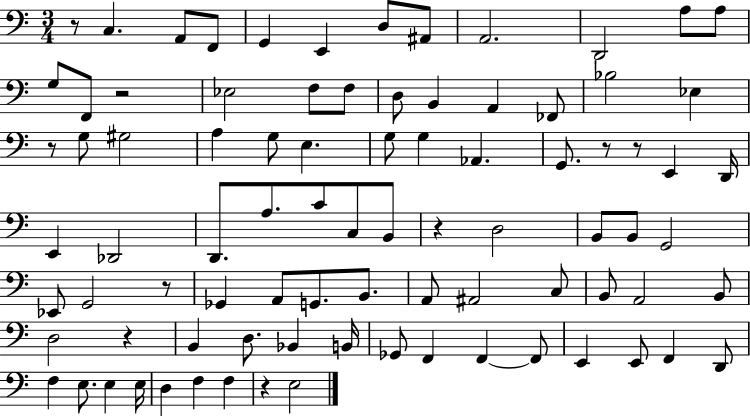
R/e C3/q. A2/e F2/e G2/q E2/q D3/e A#2/e A2/h. D2/h A3/e A3/e G3/e F2/e R/h Eb3/h F3/e F3/e D3/e B2/q A2/q Fb2/e Bb3/h Eb3/q R/e G3/e G#3/h A3/q G3/e E3/q. G3/e G3/q Ab2/q. G2/e. R/e R/e E2/q D2/s E2/q Db2/h D2/e. A3/e. C4/e C3/e B2/e R/q D3/h B2/e B2/e G2/h Eb2/e G2/h R/e Gb2/q A2/e G2/e. B2/e. A2/e A#2/h C3/e B2/e A2/h B2/e D3/h R/q B2/q D3/e. Bb2/q B2/s Gb2/e F2/q F2/q F2/e E2/q E2/e F2/q D2/e F3/q E3/e. E3/q E3/s D3/q F3/q F3/q R/q E3/h